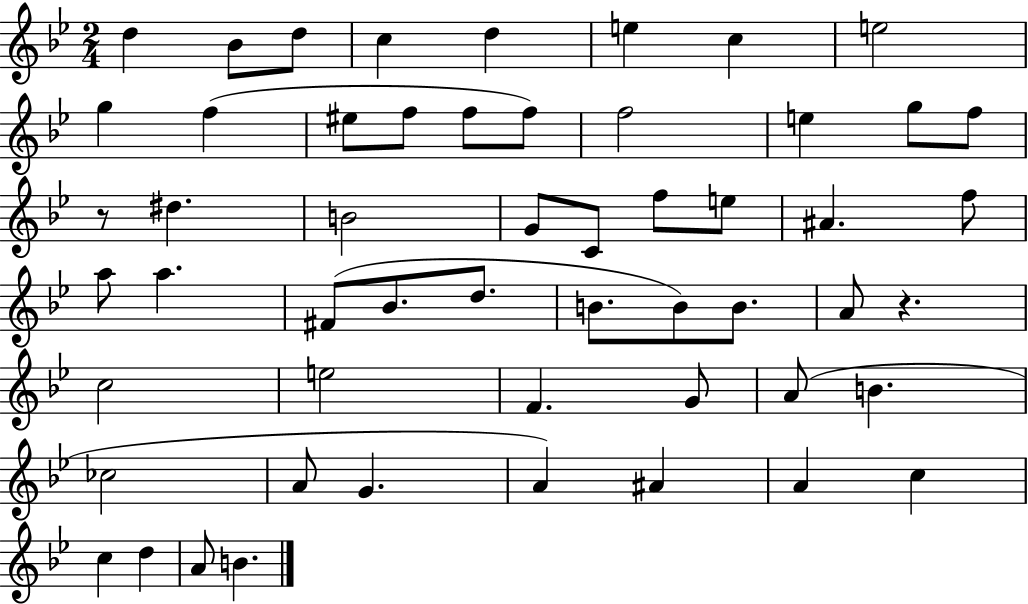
{
  \clef treble
  \numericTimeSignature
  \time 2/4
  \key bes \major
  d''4 bes'8 d''8 | c''4 d''4 | e''4 c''4 | e''2 | \break g''4 f''4( | eis''8 f''8 f''8 f''8) | f''2 | e''4 g''8 f''8 | \break r8 dis''4. | b'2 | g'8 c'8 f''8 e''8 | ais'4. f''8 | \break a''8 a''4. | fis'8( bes'8. d''8. | b'8. b'8) b'8. | a'8 r4. | \break c''2 | e''2 | f'4. g'8 | a'8( b'4. | \break ces''2 | a'8 g'4. | a'4) ais'4 | a'4 c''4 | \break c''4 d''4 | a'8 b'4. | \bar "|."
}